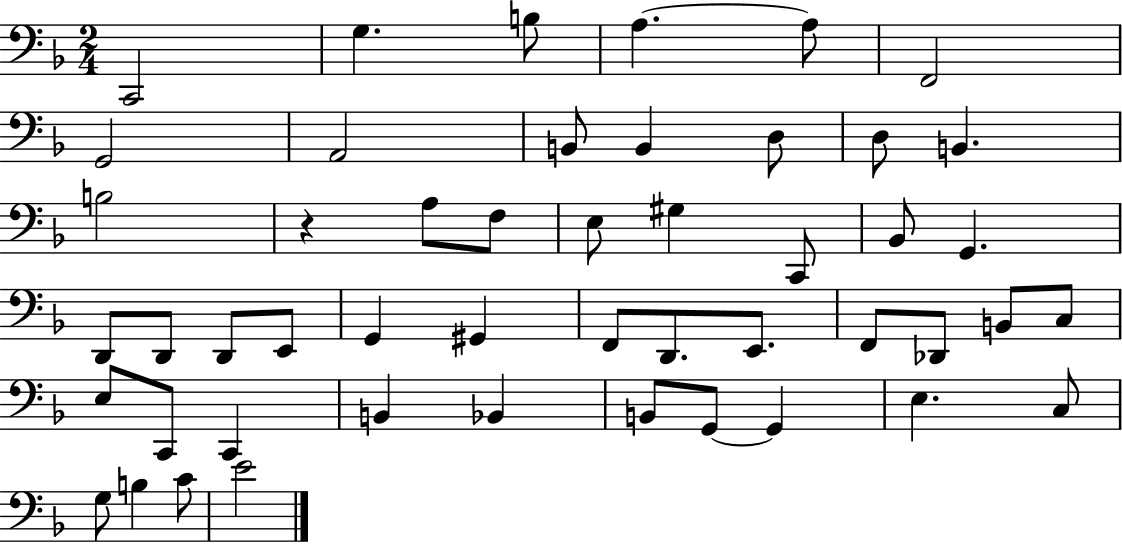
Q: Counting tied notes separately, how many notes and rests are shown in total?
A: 49